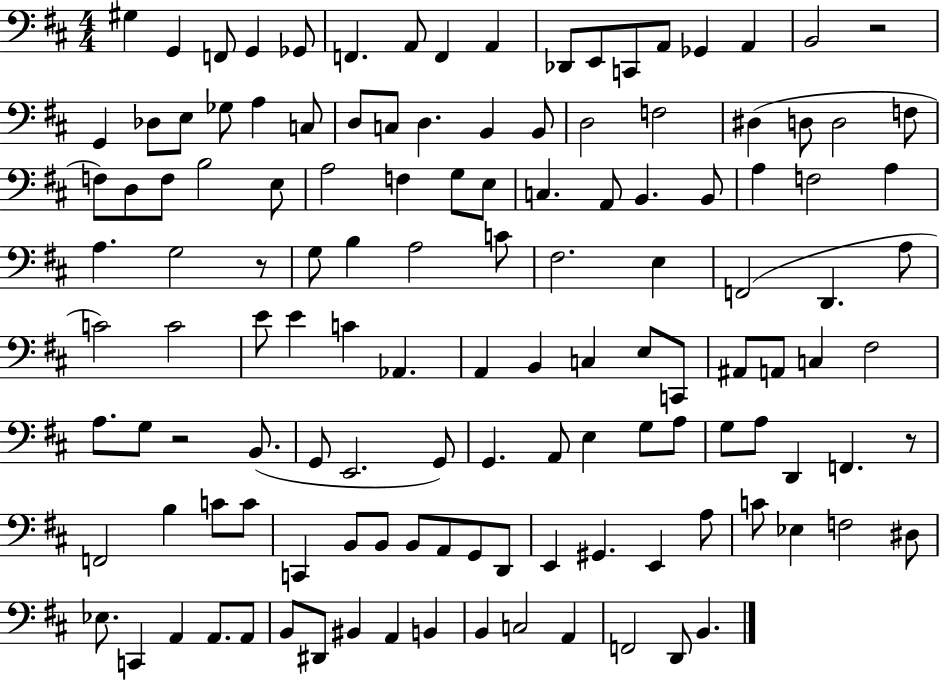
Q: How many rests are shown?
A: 4